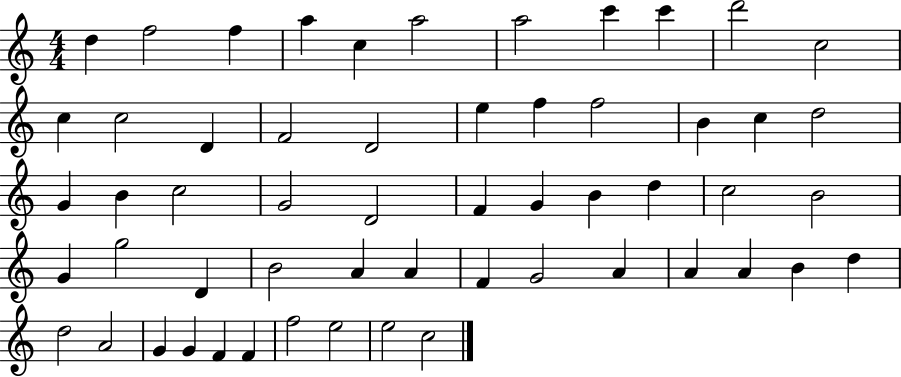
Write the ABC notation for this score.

X:1
T:
M:4/4
L:1/8
K:C
d2 f4 f2 | a2 c2 a4 | a4 c'2 c'2 | d'4 c4 |
c2 c4 D2 | F4 D4 | e2 f2 f4 | B2 c2 d4 |
G2 B2 c4 | G4 D4 | F2 G2 B2 d2 | c4 B4 |
G2 g4 D2 | B4 A2 A2 | F2 G4 A2 | A2 A2 B2 d2 |
d4 A4 | G2 G2 F2 F2 | f4 e4 | e4 c4 |]